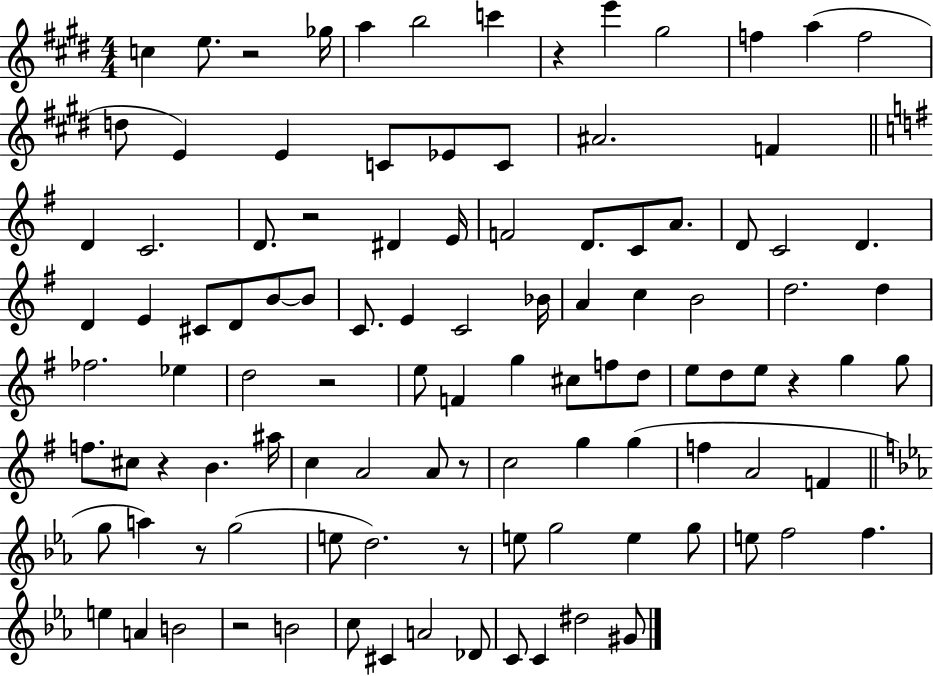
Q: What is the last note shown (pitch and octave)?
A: G#4